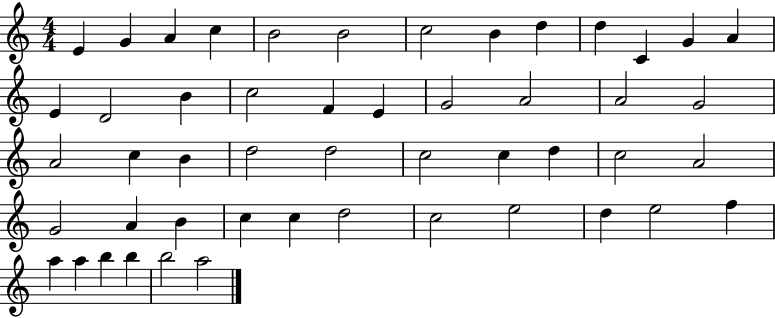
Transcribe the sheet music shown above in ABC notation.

X:1
T:
M:4/4
L:1/8
K:C
E2 G2 A2 c2 | B4 B4 | c4 B2 d2 | d2 C2 G2 A2 |
E2 D4 B2 | c4 F2 E2 | G4 A4 | A4 G4 |
A4 c2 B2 | d4 d4 | c4 c2 d2 | c4 A4 |
G4 A2 B2 | c2 c2 d4 | c4 e4 | d2 e4 f2 |
a2 a2 b2 b2 | b4 a4 |]